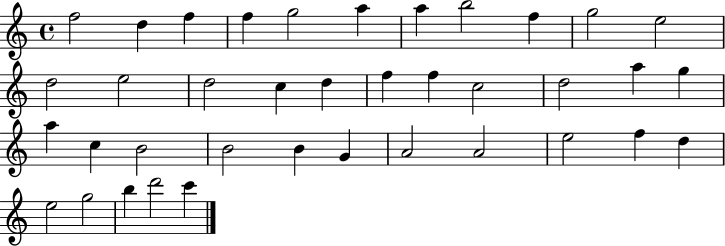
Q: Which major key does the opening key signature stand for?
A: C major